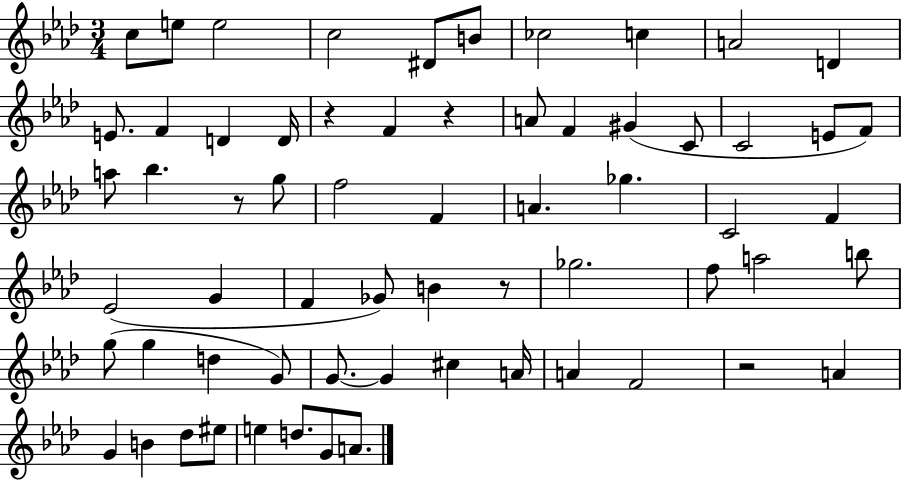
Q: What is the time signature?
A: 3/4